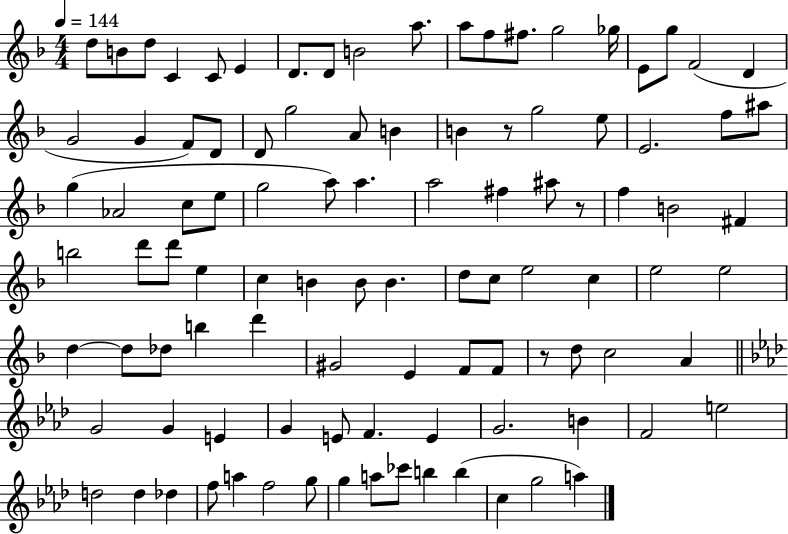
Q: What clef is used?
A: treble